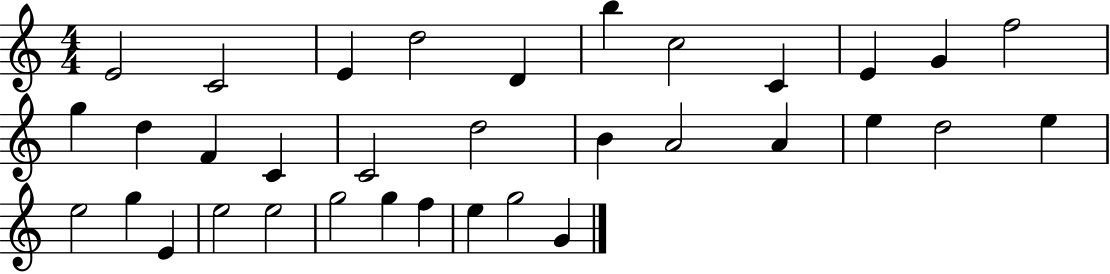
E4/h C4/h E4/q D5/h D4/q B5/q C5/h C4/q E4/q G4/q F5/h G5/q D5/q F4/q C4/q C4/h D5/h B4/q A4/h A4/q E5/q D5/h E5/q E5/h G5/q E4/q E5/h E5/h G5/h G5/q F5/q E5/q G5/h G4/q